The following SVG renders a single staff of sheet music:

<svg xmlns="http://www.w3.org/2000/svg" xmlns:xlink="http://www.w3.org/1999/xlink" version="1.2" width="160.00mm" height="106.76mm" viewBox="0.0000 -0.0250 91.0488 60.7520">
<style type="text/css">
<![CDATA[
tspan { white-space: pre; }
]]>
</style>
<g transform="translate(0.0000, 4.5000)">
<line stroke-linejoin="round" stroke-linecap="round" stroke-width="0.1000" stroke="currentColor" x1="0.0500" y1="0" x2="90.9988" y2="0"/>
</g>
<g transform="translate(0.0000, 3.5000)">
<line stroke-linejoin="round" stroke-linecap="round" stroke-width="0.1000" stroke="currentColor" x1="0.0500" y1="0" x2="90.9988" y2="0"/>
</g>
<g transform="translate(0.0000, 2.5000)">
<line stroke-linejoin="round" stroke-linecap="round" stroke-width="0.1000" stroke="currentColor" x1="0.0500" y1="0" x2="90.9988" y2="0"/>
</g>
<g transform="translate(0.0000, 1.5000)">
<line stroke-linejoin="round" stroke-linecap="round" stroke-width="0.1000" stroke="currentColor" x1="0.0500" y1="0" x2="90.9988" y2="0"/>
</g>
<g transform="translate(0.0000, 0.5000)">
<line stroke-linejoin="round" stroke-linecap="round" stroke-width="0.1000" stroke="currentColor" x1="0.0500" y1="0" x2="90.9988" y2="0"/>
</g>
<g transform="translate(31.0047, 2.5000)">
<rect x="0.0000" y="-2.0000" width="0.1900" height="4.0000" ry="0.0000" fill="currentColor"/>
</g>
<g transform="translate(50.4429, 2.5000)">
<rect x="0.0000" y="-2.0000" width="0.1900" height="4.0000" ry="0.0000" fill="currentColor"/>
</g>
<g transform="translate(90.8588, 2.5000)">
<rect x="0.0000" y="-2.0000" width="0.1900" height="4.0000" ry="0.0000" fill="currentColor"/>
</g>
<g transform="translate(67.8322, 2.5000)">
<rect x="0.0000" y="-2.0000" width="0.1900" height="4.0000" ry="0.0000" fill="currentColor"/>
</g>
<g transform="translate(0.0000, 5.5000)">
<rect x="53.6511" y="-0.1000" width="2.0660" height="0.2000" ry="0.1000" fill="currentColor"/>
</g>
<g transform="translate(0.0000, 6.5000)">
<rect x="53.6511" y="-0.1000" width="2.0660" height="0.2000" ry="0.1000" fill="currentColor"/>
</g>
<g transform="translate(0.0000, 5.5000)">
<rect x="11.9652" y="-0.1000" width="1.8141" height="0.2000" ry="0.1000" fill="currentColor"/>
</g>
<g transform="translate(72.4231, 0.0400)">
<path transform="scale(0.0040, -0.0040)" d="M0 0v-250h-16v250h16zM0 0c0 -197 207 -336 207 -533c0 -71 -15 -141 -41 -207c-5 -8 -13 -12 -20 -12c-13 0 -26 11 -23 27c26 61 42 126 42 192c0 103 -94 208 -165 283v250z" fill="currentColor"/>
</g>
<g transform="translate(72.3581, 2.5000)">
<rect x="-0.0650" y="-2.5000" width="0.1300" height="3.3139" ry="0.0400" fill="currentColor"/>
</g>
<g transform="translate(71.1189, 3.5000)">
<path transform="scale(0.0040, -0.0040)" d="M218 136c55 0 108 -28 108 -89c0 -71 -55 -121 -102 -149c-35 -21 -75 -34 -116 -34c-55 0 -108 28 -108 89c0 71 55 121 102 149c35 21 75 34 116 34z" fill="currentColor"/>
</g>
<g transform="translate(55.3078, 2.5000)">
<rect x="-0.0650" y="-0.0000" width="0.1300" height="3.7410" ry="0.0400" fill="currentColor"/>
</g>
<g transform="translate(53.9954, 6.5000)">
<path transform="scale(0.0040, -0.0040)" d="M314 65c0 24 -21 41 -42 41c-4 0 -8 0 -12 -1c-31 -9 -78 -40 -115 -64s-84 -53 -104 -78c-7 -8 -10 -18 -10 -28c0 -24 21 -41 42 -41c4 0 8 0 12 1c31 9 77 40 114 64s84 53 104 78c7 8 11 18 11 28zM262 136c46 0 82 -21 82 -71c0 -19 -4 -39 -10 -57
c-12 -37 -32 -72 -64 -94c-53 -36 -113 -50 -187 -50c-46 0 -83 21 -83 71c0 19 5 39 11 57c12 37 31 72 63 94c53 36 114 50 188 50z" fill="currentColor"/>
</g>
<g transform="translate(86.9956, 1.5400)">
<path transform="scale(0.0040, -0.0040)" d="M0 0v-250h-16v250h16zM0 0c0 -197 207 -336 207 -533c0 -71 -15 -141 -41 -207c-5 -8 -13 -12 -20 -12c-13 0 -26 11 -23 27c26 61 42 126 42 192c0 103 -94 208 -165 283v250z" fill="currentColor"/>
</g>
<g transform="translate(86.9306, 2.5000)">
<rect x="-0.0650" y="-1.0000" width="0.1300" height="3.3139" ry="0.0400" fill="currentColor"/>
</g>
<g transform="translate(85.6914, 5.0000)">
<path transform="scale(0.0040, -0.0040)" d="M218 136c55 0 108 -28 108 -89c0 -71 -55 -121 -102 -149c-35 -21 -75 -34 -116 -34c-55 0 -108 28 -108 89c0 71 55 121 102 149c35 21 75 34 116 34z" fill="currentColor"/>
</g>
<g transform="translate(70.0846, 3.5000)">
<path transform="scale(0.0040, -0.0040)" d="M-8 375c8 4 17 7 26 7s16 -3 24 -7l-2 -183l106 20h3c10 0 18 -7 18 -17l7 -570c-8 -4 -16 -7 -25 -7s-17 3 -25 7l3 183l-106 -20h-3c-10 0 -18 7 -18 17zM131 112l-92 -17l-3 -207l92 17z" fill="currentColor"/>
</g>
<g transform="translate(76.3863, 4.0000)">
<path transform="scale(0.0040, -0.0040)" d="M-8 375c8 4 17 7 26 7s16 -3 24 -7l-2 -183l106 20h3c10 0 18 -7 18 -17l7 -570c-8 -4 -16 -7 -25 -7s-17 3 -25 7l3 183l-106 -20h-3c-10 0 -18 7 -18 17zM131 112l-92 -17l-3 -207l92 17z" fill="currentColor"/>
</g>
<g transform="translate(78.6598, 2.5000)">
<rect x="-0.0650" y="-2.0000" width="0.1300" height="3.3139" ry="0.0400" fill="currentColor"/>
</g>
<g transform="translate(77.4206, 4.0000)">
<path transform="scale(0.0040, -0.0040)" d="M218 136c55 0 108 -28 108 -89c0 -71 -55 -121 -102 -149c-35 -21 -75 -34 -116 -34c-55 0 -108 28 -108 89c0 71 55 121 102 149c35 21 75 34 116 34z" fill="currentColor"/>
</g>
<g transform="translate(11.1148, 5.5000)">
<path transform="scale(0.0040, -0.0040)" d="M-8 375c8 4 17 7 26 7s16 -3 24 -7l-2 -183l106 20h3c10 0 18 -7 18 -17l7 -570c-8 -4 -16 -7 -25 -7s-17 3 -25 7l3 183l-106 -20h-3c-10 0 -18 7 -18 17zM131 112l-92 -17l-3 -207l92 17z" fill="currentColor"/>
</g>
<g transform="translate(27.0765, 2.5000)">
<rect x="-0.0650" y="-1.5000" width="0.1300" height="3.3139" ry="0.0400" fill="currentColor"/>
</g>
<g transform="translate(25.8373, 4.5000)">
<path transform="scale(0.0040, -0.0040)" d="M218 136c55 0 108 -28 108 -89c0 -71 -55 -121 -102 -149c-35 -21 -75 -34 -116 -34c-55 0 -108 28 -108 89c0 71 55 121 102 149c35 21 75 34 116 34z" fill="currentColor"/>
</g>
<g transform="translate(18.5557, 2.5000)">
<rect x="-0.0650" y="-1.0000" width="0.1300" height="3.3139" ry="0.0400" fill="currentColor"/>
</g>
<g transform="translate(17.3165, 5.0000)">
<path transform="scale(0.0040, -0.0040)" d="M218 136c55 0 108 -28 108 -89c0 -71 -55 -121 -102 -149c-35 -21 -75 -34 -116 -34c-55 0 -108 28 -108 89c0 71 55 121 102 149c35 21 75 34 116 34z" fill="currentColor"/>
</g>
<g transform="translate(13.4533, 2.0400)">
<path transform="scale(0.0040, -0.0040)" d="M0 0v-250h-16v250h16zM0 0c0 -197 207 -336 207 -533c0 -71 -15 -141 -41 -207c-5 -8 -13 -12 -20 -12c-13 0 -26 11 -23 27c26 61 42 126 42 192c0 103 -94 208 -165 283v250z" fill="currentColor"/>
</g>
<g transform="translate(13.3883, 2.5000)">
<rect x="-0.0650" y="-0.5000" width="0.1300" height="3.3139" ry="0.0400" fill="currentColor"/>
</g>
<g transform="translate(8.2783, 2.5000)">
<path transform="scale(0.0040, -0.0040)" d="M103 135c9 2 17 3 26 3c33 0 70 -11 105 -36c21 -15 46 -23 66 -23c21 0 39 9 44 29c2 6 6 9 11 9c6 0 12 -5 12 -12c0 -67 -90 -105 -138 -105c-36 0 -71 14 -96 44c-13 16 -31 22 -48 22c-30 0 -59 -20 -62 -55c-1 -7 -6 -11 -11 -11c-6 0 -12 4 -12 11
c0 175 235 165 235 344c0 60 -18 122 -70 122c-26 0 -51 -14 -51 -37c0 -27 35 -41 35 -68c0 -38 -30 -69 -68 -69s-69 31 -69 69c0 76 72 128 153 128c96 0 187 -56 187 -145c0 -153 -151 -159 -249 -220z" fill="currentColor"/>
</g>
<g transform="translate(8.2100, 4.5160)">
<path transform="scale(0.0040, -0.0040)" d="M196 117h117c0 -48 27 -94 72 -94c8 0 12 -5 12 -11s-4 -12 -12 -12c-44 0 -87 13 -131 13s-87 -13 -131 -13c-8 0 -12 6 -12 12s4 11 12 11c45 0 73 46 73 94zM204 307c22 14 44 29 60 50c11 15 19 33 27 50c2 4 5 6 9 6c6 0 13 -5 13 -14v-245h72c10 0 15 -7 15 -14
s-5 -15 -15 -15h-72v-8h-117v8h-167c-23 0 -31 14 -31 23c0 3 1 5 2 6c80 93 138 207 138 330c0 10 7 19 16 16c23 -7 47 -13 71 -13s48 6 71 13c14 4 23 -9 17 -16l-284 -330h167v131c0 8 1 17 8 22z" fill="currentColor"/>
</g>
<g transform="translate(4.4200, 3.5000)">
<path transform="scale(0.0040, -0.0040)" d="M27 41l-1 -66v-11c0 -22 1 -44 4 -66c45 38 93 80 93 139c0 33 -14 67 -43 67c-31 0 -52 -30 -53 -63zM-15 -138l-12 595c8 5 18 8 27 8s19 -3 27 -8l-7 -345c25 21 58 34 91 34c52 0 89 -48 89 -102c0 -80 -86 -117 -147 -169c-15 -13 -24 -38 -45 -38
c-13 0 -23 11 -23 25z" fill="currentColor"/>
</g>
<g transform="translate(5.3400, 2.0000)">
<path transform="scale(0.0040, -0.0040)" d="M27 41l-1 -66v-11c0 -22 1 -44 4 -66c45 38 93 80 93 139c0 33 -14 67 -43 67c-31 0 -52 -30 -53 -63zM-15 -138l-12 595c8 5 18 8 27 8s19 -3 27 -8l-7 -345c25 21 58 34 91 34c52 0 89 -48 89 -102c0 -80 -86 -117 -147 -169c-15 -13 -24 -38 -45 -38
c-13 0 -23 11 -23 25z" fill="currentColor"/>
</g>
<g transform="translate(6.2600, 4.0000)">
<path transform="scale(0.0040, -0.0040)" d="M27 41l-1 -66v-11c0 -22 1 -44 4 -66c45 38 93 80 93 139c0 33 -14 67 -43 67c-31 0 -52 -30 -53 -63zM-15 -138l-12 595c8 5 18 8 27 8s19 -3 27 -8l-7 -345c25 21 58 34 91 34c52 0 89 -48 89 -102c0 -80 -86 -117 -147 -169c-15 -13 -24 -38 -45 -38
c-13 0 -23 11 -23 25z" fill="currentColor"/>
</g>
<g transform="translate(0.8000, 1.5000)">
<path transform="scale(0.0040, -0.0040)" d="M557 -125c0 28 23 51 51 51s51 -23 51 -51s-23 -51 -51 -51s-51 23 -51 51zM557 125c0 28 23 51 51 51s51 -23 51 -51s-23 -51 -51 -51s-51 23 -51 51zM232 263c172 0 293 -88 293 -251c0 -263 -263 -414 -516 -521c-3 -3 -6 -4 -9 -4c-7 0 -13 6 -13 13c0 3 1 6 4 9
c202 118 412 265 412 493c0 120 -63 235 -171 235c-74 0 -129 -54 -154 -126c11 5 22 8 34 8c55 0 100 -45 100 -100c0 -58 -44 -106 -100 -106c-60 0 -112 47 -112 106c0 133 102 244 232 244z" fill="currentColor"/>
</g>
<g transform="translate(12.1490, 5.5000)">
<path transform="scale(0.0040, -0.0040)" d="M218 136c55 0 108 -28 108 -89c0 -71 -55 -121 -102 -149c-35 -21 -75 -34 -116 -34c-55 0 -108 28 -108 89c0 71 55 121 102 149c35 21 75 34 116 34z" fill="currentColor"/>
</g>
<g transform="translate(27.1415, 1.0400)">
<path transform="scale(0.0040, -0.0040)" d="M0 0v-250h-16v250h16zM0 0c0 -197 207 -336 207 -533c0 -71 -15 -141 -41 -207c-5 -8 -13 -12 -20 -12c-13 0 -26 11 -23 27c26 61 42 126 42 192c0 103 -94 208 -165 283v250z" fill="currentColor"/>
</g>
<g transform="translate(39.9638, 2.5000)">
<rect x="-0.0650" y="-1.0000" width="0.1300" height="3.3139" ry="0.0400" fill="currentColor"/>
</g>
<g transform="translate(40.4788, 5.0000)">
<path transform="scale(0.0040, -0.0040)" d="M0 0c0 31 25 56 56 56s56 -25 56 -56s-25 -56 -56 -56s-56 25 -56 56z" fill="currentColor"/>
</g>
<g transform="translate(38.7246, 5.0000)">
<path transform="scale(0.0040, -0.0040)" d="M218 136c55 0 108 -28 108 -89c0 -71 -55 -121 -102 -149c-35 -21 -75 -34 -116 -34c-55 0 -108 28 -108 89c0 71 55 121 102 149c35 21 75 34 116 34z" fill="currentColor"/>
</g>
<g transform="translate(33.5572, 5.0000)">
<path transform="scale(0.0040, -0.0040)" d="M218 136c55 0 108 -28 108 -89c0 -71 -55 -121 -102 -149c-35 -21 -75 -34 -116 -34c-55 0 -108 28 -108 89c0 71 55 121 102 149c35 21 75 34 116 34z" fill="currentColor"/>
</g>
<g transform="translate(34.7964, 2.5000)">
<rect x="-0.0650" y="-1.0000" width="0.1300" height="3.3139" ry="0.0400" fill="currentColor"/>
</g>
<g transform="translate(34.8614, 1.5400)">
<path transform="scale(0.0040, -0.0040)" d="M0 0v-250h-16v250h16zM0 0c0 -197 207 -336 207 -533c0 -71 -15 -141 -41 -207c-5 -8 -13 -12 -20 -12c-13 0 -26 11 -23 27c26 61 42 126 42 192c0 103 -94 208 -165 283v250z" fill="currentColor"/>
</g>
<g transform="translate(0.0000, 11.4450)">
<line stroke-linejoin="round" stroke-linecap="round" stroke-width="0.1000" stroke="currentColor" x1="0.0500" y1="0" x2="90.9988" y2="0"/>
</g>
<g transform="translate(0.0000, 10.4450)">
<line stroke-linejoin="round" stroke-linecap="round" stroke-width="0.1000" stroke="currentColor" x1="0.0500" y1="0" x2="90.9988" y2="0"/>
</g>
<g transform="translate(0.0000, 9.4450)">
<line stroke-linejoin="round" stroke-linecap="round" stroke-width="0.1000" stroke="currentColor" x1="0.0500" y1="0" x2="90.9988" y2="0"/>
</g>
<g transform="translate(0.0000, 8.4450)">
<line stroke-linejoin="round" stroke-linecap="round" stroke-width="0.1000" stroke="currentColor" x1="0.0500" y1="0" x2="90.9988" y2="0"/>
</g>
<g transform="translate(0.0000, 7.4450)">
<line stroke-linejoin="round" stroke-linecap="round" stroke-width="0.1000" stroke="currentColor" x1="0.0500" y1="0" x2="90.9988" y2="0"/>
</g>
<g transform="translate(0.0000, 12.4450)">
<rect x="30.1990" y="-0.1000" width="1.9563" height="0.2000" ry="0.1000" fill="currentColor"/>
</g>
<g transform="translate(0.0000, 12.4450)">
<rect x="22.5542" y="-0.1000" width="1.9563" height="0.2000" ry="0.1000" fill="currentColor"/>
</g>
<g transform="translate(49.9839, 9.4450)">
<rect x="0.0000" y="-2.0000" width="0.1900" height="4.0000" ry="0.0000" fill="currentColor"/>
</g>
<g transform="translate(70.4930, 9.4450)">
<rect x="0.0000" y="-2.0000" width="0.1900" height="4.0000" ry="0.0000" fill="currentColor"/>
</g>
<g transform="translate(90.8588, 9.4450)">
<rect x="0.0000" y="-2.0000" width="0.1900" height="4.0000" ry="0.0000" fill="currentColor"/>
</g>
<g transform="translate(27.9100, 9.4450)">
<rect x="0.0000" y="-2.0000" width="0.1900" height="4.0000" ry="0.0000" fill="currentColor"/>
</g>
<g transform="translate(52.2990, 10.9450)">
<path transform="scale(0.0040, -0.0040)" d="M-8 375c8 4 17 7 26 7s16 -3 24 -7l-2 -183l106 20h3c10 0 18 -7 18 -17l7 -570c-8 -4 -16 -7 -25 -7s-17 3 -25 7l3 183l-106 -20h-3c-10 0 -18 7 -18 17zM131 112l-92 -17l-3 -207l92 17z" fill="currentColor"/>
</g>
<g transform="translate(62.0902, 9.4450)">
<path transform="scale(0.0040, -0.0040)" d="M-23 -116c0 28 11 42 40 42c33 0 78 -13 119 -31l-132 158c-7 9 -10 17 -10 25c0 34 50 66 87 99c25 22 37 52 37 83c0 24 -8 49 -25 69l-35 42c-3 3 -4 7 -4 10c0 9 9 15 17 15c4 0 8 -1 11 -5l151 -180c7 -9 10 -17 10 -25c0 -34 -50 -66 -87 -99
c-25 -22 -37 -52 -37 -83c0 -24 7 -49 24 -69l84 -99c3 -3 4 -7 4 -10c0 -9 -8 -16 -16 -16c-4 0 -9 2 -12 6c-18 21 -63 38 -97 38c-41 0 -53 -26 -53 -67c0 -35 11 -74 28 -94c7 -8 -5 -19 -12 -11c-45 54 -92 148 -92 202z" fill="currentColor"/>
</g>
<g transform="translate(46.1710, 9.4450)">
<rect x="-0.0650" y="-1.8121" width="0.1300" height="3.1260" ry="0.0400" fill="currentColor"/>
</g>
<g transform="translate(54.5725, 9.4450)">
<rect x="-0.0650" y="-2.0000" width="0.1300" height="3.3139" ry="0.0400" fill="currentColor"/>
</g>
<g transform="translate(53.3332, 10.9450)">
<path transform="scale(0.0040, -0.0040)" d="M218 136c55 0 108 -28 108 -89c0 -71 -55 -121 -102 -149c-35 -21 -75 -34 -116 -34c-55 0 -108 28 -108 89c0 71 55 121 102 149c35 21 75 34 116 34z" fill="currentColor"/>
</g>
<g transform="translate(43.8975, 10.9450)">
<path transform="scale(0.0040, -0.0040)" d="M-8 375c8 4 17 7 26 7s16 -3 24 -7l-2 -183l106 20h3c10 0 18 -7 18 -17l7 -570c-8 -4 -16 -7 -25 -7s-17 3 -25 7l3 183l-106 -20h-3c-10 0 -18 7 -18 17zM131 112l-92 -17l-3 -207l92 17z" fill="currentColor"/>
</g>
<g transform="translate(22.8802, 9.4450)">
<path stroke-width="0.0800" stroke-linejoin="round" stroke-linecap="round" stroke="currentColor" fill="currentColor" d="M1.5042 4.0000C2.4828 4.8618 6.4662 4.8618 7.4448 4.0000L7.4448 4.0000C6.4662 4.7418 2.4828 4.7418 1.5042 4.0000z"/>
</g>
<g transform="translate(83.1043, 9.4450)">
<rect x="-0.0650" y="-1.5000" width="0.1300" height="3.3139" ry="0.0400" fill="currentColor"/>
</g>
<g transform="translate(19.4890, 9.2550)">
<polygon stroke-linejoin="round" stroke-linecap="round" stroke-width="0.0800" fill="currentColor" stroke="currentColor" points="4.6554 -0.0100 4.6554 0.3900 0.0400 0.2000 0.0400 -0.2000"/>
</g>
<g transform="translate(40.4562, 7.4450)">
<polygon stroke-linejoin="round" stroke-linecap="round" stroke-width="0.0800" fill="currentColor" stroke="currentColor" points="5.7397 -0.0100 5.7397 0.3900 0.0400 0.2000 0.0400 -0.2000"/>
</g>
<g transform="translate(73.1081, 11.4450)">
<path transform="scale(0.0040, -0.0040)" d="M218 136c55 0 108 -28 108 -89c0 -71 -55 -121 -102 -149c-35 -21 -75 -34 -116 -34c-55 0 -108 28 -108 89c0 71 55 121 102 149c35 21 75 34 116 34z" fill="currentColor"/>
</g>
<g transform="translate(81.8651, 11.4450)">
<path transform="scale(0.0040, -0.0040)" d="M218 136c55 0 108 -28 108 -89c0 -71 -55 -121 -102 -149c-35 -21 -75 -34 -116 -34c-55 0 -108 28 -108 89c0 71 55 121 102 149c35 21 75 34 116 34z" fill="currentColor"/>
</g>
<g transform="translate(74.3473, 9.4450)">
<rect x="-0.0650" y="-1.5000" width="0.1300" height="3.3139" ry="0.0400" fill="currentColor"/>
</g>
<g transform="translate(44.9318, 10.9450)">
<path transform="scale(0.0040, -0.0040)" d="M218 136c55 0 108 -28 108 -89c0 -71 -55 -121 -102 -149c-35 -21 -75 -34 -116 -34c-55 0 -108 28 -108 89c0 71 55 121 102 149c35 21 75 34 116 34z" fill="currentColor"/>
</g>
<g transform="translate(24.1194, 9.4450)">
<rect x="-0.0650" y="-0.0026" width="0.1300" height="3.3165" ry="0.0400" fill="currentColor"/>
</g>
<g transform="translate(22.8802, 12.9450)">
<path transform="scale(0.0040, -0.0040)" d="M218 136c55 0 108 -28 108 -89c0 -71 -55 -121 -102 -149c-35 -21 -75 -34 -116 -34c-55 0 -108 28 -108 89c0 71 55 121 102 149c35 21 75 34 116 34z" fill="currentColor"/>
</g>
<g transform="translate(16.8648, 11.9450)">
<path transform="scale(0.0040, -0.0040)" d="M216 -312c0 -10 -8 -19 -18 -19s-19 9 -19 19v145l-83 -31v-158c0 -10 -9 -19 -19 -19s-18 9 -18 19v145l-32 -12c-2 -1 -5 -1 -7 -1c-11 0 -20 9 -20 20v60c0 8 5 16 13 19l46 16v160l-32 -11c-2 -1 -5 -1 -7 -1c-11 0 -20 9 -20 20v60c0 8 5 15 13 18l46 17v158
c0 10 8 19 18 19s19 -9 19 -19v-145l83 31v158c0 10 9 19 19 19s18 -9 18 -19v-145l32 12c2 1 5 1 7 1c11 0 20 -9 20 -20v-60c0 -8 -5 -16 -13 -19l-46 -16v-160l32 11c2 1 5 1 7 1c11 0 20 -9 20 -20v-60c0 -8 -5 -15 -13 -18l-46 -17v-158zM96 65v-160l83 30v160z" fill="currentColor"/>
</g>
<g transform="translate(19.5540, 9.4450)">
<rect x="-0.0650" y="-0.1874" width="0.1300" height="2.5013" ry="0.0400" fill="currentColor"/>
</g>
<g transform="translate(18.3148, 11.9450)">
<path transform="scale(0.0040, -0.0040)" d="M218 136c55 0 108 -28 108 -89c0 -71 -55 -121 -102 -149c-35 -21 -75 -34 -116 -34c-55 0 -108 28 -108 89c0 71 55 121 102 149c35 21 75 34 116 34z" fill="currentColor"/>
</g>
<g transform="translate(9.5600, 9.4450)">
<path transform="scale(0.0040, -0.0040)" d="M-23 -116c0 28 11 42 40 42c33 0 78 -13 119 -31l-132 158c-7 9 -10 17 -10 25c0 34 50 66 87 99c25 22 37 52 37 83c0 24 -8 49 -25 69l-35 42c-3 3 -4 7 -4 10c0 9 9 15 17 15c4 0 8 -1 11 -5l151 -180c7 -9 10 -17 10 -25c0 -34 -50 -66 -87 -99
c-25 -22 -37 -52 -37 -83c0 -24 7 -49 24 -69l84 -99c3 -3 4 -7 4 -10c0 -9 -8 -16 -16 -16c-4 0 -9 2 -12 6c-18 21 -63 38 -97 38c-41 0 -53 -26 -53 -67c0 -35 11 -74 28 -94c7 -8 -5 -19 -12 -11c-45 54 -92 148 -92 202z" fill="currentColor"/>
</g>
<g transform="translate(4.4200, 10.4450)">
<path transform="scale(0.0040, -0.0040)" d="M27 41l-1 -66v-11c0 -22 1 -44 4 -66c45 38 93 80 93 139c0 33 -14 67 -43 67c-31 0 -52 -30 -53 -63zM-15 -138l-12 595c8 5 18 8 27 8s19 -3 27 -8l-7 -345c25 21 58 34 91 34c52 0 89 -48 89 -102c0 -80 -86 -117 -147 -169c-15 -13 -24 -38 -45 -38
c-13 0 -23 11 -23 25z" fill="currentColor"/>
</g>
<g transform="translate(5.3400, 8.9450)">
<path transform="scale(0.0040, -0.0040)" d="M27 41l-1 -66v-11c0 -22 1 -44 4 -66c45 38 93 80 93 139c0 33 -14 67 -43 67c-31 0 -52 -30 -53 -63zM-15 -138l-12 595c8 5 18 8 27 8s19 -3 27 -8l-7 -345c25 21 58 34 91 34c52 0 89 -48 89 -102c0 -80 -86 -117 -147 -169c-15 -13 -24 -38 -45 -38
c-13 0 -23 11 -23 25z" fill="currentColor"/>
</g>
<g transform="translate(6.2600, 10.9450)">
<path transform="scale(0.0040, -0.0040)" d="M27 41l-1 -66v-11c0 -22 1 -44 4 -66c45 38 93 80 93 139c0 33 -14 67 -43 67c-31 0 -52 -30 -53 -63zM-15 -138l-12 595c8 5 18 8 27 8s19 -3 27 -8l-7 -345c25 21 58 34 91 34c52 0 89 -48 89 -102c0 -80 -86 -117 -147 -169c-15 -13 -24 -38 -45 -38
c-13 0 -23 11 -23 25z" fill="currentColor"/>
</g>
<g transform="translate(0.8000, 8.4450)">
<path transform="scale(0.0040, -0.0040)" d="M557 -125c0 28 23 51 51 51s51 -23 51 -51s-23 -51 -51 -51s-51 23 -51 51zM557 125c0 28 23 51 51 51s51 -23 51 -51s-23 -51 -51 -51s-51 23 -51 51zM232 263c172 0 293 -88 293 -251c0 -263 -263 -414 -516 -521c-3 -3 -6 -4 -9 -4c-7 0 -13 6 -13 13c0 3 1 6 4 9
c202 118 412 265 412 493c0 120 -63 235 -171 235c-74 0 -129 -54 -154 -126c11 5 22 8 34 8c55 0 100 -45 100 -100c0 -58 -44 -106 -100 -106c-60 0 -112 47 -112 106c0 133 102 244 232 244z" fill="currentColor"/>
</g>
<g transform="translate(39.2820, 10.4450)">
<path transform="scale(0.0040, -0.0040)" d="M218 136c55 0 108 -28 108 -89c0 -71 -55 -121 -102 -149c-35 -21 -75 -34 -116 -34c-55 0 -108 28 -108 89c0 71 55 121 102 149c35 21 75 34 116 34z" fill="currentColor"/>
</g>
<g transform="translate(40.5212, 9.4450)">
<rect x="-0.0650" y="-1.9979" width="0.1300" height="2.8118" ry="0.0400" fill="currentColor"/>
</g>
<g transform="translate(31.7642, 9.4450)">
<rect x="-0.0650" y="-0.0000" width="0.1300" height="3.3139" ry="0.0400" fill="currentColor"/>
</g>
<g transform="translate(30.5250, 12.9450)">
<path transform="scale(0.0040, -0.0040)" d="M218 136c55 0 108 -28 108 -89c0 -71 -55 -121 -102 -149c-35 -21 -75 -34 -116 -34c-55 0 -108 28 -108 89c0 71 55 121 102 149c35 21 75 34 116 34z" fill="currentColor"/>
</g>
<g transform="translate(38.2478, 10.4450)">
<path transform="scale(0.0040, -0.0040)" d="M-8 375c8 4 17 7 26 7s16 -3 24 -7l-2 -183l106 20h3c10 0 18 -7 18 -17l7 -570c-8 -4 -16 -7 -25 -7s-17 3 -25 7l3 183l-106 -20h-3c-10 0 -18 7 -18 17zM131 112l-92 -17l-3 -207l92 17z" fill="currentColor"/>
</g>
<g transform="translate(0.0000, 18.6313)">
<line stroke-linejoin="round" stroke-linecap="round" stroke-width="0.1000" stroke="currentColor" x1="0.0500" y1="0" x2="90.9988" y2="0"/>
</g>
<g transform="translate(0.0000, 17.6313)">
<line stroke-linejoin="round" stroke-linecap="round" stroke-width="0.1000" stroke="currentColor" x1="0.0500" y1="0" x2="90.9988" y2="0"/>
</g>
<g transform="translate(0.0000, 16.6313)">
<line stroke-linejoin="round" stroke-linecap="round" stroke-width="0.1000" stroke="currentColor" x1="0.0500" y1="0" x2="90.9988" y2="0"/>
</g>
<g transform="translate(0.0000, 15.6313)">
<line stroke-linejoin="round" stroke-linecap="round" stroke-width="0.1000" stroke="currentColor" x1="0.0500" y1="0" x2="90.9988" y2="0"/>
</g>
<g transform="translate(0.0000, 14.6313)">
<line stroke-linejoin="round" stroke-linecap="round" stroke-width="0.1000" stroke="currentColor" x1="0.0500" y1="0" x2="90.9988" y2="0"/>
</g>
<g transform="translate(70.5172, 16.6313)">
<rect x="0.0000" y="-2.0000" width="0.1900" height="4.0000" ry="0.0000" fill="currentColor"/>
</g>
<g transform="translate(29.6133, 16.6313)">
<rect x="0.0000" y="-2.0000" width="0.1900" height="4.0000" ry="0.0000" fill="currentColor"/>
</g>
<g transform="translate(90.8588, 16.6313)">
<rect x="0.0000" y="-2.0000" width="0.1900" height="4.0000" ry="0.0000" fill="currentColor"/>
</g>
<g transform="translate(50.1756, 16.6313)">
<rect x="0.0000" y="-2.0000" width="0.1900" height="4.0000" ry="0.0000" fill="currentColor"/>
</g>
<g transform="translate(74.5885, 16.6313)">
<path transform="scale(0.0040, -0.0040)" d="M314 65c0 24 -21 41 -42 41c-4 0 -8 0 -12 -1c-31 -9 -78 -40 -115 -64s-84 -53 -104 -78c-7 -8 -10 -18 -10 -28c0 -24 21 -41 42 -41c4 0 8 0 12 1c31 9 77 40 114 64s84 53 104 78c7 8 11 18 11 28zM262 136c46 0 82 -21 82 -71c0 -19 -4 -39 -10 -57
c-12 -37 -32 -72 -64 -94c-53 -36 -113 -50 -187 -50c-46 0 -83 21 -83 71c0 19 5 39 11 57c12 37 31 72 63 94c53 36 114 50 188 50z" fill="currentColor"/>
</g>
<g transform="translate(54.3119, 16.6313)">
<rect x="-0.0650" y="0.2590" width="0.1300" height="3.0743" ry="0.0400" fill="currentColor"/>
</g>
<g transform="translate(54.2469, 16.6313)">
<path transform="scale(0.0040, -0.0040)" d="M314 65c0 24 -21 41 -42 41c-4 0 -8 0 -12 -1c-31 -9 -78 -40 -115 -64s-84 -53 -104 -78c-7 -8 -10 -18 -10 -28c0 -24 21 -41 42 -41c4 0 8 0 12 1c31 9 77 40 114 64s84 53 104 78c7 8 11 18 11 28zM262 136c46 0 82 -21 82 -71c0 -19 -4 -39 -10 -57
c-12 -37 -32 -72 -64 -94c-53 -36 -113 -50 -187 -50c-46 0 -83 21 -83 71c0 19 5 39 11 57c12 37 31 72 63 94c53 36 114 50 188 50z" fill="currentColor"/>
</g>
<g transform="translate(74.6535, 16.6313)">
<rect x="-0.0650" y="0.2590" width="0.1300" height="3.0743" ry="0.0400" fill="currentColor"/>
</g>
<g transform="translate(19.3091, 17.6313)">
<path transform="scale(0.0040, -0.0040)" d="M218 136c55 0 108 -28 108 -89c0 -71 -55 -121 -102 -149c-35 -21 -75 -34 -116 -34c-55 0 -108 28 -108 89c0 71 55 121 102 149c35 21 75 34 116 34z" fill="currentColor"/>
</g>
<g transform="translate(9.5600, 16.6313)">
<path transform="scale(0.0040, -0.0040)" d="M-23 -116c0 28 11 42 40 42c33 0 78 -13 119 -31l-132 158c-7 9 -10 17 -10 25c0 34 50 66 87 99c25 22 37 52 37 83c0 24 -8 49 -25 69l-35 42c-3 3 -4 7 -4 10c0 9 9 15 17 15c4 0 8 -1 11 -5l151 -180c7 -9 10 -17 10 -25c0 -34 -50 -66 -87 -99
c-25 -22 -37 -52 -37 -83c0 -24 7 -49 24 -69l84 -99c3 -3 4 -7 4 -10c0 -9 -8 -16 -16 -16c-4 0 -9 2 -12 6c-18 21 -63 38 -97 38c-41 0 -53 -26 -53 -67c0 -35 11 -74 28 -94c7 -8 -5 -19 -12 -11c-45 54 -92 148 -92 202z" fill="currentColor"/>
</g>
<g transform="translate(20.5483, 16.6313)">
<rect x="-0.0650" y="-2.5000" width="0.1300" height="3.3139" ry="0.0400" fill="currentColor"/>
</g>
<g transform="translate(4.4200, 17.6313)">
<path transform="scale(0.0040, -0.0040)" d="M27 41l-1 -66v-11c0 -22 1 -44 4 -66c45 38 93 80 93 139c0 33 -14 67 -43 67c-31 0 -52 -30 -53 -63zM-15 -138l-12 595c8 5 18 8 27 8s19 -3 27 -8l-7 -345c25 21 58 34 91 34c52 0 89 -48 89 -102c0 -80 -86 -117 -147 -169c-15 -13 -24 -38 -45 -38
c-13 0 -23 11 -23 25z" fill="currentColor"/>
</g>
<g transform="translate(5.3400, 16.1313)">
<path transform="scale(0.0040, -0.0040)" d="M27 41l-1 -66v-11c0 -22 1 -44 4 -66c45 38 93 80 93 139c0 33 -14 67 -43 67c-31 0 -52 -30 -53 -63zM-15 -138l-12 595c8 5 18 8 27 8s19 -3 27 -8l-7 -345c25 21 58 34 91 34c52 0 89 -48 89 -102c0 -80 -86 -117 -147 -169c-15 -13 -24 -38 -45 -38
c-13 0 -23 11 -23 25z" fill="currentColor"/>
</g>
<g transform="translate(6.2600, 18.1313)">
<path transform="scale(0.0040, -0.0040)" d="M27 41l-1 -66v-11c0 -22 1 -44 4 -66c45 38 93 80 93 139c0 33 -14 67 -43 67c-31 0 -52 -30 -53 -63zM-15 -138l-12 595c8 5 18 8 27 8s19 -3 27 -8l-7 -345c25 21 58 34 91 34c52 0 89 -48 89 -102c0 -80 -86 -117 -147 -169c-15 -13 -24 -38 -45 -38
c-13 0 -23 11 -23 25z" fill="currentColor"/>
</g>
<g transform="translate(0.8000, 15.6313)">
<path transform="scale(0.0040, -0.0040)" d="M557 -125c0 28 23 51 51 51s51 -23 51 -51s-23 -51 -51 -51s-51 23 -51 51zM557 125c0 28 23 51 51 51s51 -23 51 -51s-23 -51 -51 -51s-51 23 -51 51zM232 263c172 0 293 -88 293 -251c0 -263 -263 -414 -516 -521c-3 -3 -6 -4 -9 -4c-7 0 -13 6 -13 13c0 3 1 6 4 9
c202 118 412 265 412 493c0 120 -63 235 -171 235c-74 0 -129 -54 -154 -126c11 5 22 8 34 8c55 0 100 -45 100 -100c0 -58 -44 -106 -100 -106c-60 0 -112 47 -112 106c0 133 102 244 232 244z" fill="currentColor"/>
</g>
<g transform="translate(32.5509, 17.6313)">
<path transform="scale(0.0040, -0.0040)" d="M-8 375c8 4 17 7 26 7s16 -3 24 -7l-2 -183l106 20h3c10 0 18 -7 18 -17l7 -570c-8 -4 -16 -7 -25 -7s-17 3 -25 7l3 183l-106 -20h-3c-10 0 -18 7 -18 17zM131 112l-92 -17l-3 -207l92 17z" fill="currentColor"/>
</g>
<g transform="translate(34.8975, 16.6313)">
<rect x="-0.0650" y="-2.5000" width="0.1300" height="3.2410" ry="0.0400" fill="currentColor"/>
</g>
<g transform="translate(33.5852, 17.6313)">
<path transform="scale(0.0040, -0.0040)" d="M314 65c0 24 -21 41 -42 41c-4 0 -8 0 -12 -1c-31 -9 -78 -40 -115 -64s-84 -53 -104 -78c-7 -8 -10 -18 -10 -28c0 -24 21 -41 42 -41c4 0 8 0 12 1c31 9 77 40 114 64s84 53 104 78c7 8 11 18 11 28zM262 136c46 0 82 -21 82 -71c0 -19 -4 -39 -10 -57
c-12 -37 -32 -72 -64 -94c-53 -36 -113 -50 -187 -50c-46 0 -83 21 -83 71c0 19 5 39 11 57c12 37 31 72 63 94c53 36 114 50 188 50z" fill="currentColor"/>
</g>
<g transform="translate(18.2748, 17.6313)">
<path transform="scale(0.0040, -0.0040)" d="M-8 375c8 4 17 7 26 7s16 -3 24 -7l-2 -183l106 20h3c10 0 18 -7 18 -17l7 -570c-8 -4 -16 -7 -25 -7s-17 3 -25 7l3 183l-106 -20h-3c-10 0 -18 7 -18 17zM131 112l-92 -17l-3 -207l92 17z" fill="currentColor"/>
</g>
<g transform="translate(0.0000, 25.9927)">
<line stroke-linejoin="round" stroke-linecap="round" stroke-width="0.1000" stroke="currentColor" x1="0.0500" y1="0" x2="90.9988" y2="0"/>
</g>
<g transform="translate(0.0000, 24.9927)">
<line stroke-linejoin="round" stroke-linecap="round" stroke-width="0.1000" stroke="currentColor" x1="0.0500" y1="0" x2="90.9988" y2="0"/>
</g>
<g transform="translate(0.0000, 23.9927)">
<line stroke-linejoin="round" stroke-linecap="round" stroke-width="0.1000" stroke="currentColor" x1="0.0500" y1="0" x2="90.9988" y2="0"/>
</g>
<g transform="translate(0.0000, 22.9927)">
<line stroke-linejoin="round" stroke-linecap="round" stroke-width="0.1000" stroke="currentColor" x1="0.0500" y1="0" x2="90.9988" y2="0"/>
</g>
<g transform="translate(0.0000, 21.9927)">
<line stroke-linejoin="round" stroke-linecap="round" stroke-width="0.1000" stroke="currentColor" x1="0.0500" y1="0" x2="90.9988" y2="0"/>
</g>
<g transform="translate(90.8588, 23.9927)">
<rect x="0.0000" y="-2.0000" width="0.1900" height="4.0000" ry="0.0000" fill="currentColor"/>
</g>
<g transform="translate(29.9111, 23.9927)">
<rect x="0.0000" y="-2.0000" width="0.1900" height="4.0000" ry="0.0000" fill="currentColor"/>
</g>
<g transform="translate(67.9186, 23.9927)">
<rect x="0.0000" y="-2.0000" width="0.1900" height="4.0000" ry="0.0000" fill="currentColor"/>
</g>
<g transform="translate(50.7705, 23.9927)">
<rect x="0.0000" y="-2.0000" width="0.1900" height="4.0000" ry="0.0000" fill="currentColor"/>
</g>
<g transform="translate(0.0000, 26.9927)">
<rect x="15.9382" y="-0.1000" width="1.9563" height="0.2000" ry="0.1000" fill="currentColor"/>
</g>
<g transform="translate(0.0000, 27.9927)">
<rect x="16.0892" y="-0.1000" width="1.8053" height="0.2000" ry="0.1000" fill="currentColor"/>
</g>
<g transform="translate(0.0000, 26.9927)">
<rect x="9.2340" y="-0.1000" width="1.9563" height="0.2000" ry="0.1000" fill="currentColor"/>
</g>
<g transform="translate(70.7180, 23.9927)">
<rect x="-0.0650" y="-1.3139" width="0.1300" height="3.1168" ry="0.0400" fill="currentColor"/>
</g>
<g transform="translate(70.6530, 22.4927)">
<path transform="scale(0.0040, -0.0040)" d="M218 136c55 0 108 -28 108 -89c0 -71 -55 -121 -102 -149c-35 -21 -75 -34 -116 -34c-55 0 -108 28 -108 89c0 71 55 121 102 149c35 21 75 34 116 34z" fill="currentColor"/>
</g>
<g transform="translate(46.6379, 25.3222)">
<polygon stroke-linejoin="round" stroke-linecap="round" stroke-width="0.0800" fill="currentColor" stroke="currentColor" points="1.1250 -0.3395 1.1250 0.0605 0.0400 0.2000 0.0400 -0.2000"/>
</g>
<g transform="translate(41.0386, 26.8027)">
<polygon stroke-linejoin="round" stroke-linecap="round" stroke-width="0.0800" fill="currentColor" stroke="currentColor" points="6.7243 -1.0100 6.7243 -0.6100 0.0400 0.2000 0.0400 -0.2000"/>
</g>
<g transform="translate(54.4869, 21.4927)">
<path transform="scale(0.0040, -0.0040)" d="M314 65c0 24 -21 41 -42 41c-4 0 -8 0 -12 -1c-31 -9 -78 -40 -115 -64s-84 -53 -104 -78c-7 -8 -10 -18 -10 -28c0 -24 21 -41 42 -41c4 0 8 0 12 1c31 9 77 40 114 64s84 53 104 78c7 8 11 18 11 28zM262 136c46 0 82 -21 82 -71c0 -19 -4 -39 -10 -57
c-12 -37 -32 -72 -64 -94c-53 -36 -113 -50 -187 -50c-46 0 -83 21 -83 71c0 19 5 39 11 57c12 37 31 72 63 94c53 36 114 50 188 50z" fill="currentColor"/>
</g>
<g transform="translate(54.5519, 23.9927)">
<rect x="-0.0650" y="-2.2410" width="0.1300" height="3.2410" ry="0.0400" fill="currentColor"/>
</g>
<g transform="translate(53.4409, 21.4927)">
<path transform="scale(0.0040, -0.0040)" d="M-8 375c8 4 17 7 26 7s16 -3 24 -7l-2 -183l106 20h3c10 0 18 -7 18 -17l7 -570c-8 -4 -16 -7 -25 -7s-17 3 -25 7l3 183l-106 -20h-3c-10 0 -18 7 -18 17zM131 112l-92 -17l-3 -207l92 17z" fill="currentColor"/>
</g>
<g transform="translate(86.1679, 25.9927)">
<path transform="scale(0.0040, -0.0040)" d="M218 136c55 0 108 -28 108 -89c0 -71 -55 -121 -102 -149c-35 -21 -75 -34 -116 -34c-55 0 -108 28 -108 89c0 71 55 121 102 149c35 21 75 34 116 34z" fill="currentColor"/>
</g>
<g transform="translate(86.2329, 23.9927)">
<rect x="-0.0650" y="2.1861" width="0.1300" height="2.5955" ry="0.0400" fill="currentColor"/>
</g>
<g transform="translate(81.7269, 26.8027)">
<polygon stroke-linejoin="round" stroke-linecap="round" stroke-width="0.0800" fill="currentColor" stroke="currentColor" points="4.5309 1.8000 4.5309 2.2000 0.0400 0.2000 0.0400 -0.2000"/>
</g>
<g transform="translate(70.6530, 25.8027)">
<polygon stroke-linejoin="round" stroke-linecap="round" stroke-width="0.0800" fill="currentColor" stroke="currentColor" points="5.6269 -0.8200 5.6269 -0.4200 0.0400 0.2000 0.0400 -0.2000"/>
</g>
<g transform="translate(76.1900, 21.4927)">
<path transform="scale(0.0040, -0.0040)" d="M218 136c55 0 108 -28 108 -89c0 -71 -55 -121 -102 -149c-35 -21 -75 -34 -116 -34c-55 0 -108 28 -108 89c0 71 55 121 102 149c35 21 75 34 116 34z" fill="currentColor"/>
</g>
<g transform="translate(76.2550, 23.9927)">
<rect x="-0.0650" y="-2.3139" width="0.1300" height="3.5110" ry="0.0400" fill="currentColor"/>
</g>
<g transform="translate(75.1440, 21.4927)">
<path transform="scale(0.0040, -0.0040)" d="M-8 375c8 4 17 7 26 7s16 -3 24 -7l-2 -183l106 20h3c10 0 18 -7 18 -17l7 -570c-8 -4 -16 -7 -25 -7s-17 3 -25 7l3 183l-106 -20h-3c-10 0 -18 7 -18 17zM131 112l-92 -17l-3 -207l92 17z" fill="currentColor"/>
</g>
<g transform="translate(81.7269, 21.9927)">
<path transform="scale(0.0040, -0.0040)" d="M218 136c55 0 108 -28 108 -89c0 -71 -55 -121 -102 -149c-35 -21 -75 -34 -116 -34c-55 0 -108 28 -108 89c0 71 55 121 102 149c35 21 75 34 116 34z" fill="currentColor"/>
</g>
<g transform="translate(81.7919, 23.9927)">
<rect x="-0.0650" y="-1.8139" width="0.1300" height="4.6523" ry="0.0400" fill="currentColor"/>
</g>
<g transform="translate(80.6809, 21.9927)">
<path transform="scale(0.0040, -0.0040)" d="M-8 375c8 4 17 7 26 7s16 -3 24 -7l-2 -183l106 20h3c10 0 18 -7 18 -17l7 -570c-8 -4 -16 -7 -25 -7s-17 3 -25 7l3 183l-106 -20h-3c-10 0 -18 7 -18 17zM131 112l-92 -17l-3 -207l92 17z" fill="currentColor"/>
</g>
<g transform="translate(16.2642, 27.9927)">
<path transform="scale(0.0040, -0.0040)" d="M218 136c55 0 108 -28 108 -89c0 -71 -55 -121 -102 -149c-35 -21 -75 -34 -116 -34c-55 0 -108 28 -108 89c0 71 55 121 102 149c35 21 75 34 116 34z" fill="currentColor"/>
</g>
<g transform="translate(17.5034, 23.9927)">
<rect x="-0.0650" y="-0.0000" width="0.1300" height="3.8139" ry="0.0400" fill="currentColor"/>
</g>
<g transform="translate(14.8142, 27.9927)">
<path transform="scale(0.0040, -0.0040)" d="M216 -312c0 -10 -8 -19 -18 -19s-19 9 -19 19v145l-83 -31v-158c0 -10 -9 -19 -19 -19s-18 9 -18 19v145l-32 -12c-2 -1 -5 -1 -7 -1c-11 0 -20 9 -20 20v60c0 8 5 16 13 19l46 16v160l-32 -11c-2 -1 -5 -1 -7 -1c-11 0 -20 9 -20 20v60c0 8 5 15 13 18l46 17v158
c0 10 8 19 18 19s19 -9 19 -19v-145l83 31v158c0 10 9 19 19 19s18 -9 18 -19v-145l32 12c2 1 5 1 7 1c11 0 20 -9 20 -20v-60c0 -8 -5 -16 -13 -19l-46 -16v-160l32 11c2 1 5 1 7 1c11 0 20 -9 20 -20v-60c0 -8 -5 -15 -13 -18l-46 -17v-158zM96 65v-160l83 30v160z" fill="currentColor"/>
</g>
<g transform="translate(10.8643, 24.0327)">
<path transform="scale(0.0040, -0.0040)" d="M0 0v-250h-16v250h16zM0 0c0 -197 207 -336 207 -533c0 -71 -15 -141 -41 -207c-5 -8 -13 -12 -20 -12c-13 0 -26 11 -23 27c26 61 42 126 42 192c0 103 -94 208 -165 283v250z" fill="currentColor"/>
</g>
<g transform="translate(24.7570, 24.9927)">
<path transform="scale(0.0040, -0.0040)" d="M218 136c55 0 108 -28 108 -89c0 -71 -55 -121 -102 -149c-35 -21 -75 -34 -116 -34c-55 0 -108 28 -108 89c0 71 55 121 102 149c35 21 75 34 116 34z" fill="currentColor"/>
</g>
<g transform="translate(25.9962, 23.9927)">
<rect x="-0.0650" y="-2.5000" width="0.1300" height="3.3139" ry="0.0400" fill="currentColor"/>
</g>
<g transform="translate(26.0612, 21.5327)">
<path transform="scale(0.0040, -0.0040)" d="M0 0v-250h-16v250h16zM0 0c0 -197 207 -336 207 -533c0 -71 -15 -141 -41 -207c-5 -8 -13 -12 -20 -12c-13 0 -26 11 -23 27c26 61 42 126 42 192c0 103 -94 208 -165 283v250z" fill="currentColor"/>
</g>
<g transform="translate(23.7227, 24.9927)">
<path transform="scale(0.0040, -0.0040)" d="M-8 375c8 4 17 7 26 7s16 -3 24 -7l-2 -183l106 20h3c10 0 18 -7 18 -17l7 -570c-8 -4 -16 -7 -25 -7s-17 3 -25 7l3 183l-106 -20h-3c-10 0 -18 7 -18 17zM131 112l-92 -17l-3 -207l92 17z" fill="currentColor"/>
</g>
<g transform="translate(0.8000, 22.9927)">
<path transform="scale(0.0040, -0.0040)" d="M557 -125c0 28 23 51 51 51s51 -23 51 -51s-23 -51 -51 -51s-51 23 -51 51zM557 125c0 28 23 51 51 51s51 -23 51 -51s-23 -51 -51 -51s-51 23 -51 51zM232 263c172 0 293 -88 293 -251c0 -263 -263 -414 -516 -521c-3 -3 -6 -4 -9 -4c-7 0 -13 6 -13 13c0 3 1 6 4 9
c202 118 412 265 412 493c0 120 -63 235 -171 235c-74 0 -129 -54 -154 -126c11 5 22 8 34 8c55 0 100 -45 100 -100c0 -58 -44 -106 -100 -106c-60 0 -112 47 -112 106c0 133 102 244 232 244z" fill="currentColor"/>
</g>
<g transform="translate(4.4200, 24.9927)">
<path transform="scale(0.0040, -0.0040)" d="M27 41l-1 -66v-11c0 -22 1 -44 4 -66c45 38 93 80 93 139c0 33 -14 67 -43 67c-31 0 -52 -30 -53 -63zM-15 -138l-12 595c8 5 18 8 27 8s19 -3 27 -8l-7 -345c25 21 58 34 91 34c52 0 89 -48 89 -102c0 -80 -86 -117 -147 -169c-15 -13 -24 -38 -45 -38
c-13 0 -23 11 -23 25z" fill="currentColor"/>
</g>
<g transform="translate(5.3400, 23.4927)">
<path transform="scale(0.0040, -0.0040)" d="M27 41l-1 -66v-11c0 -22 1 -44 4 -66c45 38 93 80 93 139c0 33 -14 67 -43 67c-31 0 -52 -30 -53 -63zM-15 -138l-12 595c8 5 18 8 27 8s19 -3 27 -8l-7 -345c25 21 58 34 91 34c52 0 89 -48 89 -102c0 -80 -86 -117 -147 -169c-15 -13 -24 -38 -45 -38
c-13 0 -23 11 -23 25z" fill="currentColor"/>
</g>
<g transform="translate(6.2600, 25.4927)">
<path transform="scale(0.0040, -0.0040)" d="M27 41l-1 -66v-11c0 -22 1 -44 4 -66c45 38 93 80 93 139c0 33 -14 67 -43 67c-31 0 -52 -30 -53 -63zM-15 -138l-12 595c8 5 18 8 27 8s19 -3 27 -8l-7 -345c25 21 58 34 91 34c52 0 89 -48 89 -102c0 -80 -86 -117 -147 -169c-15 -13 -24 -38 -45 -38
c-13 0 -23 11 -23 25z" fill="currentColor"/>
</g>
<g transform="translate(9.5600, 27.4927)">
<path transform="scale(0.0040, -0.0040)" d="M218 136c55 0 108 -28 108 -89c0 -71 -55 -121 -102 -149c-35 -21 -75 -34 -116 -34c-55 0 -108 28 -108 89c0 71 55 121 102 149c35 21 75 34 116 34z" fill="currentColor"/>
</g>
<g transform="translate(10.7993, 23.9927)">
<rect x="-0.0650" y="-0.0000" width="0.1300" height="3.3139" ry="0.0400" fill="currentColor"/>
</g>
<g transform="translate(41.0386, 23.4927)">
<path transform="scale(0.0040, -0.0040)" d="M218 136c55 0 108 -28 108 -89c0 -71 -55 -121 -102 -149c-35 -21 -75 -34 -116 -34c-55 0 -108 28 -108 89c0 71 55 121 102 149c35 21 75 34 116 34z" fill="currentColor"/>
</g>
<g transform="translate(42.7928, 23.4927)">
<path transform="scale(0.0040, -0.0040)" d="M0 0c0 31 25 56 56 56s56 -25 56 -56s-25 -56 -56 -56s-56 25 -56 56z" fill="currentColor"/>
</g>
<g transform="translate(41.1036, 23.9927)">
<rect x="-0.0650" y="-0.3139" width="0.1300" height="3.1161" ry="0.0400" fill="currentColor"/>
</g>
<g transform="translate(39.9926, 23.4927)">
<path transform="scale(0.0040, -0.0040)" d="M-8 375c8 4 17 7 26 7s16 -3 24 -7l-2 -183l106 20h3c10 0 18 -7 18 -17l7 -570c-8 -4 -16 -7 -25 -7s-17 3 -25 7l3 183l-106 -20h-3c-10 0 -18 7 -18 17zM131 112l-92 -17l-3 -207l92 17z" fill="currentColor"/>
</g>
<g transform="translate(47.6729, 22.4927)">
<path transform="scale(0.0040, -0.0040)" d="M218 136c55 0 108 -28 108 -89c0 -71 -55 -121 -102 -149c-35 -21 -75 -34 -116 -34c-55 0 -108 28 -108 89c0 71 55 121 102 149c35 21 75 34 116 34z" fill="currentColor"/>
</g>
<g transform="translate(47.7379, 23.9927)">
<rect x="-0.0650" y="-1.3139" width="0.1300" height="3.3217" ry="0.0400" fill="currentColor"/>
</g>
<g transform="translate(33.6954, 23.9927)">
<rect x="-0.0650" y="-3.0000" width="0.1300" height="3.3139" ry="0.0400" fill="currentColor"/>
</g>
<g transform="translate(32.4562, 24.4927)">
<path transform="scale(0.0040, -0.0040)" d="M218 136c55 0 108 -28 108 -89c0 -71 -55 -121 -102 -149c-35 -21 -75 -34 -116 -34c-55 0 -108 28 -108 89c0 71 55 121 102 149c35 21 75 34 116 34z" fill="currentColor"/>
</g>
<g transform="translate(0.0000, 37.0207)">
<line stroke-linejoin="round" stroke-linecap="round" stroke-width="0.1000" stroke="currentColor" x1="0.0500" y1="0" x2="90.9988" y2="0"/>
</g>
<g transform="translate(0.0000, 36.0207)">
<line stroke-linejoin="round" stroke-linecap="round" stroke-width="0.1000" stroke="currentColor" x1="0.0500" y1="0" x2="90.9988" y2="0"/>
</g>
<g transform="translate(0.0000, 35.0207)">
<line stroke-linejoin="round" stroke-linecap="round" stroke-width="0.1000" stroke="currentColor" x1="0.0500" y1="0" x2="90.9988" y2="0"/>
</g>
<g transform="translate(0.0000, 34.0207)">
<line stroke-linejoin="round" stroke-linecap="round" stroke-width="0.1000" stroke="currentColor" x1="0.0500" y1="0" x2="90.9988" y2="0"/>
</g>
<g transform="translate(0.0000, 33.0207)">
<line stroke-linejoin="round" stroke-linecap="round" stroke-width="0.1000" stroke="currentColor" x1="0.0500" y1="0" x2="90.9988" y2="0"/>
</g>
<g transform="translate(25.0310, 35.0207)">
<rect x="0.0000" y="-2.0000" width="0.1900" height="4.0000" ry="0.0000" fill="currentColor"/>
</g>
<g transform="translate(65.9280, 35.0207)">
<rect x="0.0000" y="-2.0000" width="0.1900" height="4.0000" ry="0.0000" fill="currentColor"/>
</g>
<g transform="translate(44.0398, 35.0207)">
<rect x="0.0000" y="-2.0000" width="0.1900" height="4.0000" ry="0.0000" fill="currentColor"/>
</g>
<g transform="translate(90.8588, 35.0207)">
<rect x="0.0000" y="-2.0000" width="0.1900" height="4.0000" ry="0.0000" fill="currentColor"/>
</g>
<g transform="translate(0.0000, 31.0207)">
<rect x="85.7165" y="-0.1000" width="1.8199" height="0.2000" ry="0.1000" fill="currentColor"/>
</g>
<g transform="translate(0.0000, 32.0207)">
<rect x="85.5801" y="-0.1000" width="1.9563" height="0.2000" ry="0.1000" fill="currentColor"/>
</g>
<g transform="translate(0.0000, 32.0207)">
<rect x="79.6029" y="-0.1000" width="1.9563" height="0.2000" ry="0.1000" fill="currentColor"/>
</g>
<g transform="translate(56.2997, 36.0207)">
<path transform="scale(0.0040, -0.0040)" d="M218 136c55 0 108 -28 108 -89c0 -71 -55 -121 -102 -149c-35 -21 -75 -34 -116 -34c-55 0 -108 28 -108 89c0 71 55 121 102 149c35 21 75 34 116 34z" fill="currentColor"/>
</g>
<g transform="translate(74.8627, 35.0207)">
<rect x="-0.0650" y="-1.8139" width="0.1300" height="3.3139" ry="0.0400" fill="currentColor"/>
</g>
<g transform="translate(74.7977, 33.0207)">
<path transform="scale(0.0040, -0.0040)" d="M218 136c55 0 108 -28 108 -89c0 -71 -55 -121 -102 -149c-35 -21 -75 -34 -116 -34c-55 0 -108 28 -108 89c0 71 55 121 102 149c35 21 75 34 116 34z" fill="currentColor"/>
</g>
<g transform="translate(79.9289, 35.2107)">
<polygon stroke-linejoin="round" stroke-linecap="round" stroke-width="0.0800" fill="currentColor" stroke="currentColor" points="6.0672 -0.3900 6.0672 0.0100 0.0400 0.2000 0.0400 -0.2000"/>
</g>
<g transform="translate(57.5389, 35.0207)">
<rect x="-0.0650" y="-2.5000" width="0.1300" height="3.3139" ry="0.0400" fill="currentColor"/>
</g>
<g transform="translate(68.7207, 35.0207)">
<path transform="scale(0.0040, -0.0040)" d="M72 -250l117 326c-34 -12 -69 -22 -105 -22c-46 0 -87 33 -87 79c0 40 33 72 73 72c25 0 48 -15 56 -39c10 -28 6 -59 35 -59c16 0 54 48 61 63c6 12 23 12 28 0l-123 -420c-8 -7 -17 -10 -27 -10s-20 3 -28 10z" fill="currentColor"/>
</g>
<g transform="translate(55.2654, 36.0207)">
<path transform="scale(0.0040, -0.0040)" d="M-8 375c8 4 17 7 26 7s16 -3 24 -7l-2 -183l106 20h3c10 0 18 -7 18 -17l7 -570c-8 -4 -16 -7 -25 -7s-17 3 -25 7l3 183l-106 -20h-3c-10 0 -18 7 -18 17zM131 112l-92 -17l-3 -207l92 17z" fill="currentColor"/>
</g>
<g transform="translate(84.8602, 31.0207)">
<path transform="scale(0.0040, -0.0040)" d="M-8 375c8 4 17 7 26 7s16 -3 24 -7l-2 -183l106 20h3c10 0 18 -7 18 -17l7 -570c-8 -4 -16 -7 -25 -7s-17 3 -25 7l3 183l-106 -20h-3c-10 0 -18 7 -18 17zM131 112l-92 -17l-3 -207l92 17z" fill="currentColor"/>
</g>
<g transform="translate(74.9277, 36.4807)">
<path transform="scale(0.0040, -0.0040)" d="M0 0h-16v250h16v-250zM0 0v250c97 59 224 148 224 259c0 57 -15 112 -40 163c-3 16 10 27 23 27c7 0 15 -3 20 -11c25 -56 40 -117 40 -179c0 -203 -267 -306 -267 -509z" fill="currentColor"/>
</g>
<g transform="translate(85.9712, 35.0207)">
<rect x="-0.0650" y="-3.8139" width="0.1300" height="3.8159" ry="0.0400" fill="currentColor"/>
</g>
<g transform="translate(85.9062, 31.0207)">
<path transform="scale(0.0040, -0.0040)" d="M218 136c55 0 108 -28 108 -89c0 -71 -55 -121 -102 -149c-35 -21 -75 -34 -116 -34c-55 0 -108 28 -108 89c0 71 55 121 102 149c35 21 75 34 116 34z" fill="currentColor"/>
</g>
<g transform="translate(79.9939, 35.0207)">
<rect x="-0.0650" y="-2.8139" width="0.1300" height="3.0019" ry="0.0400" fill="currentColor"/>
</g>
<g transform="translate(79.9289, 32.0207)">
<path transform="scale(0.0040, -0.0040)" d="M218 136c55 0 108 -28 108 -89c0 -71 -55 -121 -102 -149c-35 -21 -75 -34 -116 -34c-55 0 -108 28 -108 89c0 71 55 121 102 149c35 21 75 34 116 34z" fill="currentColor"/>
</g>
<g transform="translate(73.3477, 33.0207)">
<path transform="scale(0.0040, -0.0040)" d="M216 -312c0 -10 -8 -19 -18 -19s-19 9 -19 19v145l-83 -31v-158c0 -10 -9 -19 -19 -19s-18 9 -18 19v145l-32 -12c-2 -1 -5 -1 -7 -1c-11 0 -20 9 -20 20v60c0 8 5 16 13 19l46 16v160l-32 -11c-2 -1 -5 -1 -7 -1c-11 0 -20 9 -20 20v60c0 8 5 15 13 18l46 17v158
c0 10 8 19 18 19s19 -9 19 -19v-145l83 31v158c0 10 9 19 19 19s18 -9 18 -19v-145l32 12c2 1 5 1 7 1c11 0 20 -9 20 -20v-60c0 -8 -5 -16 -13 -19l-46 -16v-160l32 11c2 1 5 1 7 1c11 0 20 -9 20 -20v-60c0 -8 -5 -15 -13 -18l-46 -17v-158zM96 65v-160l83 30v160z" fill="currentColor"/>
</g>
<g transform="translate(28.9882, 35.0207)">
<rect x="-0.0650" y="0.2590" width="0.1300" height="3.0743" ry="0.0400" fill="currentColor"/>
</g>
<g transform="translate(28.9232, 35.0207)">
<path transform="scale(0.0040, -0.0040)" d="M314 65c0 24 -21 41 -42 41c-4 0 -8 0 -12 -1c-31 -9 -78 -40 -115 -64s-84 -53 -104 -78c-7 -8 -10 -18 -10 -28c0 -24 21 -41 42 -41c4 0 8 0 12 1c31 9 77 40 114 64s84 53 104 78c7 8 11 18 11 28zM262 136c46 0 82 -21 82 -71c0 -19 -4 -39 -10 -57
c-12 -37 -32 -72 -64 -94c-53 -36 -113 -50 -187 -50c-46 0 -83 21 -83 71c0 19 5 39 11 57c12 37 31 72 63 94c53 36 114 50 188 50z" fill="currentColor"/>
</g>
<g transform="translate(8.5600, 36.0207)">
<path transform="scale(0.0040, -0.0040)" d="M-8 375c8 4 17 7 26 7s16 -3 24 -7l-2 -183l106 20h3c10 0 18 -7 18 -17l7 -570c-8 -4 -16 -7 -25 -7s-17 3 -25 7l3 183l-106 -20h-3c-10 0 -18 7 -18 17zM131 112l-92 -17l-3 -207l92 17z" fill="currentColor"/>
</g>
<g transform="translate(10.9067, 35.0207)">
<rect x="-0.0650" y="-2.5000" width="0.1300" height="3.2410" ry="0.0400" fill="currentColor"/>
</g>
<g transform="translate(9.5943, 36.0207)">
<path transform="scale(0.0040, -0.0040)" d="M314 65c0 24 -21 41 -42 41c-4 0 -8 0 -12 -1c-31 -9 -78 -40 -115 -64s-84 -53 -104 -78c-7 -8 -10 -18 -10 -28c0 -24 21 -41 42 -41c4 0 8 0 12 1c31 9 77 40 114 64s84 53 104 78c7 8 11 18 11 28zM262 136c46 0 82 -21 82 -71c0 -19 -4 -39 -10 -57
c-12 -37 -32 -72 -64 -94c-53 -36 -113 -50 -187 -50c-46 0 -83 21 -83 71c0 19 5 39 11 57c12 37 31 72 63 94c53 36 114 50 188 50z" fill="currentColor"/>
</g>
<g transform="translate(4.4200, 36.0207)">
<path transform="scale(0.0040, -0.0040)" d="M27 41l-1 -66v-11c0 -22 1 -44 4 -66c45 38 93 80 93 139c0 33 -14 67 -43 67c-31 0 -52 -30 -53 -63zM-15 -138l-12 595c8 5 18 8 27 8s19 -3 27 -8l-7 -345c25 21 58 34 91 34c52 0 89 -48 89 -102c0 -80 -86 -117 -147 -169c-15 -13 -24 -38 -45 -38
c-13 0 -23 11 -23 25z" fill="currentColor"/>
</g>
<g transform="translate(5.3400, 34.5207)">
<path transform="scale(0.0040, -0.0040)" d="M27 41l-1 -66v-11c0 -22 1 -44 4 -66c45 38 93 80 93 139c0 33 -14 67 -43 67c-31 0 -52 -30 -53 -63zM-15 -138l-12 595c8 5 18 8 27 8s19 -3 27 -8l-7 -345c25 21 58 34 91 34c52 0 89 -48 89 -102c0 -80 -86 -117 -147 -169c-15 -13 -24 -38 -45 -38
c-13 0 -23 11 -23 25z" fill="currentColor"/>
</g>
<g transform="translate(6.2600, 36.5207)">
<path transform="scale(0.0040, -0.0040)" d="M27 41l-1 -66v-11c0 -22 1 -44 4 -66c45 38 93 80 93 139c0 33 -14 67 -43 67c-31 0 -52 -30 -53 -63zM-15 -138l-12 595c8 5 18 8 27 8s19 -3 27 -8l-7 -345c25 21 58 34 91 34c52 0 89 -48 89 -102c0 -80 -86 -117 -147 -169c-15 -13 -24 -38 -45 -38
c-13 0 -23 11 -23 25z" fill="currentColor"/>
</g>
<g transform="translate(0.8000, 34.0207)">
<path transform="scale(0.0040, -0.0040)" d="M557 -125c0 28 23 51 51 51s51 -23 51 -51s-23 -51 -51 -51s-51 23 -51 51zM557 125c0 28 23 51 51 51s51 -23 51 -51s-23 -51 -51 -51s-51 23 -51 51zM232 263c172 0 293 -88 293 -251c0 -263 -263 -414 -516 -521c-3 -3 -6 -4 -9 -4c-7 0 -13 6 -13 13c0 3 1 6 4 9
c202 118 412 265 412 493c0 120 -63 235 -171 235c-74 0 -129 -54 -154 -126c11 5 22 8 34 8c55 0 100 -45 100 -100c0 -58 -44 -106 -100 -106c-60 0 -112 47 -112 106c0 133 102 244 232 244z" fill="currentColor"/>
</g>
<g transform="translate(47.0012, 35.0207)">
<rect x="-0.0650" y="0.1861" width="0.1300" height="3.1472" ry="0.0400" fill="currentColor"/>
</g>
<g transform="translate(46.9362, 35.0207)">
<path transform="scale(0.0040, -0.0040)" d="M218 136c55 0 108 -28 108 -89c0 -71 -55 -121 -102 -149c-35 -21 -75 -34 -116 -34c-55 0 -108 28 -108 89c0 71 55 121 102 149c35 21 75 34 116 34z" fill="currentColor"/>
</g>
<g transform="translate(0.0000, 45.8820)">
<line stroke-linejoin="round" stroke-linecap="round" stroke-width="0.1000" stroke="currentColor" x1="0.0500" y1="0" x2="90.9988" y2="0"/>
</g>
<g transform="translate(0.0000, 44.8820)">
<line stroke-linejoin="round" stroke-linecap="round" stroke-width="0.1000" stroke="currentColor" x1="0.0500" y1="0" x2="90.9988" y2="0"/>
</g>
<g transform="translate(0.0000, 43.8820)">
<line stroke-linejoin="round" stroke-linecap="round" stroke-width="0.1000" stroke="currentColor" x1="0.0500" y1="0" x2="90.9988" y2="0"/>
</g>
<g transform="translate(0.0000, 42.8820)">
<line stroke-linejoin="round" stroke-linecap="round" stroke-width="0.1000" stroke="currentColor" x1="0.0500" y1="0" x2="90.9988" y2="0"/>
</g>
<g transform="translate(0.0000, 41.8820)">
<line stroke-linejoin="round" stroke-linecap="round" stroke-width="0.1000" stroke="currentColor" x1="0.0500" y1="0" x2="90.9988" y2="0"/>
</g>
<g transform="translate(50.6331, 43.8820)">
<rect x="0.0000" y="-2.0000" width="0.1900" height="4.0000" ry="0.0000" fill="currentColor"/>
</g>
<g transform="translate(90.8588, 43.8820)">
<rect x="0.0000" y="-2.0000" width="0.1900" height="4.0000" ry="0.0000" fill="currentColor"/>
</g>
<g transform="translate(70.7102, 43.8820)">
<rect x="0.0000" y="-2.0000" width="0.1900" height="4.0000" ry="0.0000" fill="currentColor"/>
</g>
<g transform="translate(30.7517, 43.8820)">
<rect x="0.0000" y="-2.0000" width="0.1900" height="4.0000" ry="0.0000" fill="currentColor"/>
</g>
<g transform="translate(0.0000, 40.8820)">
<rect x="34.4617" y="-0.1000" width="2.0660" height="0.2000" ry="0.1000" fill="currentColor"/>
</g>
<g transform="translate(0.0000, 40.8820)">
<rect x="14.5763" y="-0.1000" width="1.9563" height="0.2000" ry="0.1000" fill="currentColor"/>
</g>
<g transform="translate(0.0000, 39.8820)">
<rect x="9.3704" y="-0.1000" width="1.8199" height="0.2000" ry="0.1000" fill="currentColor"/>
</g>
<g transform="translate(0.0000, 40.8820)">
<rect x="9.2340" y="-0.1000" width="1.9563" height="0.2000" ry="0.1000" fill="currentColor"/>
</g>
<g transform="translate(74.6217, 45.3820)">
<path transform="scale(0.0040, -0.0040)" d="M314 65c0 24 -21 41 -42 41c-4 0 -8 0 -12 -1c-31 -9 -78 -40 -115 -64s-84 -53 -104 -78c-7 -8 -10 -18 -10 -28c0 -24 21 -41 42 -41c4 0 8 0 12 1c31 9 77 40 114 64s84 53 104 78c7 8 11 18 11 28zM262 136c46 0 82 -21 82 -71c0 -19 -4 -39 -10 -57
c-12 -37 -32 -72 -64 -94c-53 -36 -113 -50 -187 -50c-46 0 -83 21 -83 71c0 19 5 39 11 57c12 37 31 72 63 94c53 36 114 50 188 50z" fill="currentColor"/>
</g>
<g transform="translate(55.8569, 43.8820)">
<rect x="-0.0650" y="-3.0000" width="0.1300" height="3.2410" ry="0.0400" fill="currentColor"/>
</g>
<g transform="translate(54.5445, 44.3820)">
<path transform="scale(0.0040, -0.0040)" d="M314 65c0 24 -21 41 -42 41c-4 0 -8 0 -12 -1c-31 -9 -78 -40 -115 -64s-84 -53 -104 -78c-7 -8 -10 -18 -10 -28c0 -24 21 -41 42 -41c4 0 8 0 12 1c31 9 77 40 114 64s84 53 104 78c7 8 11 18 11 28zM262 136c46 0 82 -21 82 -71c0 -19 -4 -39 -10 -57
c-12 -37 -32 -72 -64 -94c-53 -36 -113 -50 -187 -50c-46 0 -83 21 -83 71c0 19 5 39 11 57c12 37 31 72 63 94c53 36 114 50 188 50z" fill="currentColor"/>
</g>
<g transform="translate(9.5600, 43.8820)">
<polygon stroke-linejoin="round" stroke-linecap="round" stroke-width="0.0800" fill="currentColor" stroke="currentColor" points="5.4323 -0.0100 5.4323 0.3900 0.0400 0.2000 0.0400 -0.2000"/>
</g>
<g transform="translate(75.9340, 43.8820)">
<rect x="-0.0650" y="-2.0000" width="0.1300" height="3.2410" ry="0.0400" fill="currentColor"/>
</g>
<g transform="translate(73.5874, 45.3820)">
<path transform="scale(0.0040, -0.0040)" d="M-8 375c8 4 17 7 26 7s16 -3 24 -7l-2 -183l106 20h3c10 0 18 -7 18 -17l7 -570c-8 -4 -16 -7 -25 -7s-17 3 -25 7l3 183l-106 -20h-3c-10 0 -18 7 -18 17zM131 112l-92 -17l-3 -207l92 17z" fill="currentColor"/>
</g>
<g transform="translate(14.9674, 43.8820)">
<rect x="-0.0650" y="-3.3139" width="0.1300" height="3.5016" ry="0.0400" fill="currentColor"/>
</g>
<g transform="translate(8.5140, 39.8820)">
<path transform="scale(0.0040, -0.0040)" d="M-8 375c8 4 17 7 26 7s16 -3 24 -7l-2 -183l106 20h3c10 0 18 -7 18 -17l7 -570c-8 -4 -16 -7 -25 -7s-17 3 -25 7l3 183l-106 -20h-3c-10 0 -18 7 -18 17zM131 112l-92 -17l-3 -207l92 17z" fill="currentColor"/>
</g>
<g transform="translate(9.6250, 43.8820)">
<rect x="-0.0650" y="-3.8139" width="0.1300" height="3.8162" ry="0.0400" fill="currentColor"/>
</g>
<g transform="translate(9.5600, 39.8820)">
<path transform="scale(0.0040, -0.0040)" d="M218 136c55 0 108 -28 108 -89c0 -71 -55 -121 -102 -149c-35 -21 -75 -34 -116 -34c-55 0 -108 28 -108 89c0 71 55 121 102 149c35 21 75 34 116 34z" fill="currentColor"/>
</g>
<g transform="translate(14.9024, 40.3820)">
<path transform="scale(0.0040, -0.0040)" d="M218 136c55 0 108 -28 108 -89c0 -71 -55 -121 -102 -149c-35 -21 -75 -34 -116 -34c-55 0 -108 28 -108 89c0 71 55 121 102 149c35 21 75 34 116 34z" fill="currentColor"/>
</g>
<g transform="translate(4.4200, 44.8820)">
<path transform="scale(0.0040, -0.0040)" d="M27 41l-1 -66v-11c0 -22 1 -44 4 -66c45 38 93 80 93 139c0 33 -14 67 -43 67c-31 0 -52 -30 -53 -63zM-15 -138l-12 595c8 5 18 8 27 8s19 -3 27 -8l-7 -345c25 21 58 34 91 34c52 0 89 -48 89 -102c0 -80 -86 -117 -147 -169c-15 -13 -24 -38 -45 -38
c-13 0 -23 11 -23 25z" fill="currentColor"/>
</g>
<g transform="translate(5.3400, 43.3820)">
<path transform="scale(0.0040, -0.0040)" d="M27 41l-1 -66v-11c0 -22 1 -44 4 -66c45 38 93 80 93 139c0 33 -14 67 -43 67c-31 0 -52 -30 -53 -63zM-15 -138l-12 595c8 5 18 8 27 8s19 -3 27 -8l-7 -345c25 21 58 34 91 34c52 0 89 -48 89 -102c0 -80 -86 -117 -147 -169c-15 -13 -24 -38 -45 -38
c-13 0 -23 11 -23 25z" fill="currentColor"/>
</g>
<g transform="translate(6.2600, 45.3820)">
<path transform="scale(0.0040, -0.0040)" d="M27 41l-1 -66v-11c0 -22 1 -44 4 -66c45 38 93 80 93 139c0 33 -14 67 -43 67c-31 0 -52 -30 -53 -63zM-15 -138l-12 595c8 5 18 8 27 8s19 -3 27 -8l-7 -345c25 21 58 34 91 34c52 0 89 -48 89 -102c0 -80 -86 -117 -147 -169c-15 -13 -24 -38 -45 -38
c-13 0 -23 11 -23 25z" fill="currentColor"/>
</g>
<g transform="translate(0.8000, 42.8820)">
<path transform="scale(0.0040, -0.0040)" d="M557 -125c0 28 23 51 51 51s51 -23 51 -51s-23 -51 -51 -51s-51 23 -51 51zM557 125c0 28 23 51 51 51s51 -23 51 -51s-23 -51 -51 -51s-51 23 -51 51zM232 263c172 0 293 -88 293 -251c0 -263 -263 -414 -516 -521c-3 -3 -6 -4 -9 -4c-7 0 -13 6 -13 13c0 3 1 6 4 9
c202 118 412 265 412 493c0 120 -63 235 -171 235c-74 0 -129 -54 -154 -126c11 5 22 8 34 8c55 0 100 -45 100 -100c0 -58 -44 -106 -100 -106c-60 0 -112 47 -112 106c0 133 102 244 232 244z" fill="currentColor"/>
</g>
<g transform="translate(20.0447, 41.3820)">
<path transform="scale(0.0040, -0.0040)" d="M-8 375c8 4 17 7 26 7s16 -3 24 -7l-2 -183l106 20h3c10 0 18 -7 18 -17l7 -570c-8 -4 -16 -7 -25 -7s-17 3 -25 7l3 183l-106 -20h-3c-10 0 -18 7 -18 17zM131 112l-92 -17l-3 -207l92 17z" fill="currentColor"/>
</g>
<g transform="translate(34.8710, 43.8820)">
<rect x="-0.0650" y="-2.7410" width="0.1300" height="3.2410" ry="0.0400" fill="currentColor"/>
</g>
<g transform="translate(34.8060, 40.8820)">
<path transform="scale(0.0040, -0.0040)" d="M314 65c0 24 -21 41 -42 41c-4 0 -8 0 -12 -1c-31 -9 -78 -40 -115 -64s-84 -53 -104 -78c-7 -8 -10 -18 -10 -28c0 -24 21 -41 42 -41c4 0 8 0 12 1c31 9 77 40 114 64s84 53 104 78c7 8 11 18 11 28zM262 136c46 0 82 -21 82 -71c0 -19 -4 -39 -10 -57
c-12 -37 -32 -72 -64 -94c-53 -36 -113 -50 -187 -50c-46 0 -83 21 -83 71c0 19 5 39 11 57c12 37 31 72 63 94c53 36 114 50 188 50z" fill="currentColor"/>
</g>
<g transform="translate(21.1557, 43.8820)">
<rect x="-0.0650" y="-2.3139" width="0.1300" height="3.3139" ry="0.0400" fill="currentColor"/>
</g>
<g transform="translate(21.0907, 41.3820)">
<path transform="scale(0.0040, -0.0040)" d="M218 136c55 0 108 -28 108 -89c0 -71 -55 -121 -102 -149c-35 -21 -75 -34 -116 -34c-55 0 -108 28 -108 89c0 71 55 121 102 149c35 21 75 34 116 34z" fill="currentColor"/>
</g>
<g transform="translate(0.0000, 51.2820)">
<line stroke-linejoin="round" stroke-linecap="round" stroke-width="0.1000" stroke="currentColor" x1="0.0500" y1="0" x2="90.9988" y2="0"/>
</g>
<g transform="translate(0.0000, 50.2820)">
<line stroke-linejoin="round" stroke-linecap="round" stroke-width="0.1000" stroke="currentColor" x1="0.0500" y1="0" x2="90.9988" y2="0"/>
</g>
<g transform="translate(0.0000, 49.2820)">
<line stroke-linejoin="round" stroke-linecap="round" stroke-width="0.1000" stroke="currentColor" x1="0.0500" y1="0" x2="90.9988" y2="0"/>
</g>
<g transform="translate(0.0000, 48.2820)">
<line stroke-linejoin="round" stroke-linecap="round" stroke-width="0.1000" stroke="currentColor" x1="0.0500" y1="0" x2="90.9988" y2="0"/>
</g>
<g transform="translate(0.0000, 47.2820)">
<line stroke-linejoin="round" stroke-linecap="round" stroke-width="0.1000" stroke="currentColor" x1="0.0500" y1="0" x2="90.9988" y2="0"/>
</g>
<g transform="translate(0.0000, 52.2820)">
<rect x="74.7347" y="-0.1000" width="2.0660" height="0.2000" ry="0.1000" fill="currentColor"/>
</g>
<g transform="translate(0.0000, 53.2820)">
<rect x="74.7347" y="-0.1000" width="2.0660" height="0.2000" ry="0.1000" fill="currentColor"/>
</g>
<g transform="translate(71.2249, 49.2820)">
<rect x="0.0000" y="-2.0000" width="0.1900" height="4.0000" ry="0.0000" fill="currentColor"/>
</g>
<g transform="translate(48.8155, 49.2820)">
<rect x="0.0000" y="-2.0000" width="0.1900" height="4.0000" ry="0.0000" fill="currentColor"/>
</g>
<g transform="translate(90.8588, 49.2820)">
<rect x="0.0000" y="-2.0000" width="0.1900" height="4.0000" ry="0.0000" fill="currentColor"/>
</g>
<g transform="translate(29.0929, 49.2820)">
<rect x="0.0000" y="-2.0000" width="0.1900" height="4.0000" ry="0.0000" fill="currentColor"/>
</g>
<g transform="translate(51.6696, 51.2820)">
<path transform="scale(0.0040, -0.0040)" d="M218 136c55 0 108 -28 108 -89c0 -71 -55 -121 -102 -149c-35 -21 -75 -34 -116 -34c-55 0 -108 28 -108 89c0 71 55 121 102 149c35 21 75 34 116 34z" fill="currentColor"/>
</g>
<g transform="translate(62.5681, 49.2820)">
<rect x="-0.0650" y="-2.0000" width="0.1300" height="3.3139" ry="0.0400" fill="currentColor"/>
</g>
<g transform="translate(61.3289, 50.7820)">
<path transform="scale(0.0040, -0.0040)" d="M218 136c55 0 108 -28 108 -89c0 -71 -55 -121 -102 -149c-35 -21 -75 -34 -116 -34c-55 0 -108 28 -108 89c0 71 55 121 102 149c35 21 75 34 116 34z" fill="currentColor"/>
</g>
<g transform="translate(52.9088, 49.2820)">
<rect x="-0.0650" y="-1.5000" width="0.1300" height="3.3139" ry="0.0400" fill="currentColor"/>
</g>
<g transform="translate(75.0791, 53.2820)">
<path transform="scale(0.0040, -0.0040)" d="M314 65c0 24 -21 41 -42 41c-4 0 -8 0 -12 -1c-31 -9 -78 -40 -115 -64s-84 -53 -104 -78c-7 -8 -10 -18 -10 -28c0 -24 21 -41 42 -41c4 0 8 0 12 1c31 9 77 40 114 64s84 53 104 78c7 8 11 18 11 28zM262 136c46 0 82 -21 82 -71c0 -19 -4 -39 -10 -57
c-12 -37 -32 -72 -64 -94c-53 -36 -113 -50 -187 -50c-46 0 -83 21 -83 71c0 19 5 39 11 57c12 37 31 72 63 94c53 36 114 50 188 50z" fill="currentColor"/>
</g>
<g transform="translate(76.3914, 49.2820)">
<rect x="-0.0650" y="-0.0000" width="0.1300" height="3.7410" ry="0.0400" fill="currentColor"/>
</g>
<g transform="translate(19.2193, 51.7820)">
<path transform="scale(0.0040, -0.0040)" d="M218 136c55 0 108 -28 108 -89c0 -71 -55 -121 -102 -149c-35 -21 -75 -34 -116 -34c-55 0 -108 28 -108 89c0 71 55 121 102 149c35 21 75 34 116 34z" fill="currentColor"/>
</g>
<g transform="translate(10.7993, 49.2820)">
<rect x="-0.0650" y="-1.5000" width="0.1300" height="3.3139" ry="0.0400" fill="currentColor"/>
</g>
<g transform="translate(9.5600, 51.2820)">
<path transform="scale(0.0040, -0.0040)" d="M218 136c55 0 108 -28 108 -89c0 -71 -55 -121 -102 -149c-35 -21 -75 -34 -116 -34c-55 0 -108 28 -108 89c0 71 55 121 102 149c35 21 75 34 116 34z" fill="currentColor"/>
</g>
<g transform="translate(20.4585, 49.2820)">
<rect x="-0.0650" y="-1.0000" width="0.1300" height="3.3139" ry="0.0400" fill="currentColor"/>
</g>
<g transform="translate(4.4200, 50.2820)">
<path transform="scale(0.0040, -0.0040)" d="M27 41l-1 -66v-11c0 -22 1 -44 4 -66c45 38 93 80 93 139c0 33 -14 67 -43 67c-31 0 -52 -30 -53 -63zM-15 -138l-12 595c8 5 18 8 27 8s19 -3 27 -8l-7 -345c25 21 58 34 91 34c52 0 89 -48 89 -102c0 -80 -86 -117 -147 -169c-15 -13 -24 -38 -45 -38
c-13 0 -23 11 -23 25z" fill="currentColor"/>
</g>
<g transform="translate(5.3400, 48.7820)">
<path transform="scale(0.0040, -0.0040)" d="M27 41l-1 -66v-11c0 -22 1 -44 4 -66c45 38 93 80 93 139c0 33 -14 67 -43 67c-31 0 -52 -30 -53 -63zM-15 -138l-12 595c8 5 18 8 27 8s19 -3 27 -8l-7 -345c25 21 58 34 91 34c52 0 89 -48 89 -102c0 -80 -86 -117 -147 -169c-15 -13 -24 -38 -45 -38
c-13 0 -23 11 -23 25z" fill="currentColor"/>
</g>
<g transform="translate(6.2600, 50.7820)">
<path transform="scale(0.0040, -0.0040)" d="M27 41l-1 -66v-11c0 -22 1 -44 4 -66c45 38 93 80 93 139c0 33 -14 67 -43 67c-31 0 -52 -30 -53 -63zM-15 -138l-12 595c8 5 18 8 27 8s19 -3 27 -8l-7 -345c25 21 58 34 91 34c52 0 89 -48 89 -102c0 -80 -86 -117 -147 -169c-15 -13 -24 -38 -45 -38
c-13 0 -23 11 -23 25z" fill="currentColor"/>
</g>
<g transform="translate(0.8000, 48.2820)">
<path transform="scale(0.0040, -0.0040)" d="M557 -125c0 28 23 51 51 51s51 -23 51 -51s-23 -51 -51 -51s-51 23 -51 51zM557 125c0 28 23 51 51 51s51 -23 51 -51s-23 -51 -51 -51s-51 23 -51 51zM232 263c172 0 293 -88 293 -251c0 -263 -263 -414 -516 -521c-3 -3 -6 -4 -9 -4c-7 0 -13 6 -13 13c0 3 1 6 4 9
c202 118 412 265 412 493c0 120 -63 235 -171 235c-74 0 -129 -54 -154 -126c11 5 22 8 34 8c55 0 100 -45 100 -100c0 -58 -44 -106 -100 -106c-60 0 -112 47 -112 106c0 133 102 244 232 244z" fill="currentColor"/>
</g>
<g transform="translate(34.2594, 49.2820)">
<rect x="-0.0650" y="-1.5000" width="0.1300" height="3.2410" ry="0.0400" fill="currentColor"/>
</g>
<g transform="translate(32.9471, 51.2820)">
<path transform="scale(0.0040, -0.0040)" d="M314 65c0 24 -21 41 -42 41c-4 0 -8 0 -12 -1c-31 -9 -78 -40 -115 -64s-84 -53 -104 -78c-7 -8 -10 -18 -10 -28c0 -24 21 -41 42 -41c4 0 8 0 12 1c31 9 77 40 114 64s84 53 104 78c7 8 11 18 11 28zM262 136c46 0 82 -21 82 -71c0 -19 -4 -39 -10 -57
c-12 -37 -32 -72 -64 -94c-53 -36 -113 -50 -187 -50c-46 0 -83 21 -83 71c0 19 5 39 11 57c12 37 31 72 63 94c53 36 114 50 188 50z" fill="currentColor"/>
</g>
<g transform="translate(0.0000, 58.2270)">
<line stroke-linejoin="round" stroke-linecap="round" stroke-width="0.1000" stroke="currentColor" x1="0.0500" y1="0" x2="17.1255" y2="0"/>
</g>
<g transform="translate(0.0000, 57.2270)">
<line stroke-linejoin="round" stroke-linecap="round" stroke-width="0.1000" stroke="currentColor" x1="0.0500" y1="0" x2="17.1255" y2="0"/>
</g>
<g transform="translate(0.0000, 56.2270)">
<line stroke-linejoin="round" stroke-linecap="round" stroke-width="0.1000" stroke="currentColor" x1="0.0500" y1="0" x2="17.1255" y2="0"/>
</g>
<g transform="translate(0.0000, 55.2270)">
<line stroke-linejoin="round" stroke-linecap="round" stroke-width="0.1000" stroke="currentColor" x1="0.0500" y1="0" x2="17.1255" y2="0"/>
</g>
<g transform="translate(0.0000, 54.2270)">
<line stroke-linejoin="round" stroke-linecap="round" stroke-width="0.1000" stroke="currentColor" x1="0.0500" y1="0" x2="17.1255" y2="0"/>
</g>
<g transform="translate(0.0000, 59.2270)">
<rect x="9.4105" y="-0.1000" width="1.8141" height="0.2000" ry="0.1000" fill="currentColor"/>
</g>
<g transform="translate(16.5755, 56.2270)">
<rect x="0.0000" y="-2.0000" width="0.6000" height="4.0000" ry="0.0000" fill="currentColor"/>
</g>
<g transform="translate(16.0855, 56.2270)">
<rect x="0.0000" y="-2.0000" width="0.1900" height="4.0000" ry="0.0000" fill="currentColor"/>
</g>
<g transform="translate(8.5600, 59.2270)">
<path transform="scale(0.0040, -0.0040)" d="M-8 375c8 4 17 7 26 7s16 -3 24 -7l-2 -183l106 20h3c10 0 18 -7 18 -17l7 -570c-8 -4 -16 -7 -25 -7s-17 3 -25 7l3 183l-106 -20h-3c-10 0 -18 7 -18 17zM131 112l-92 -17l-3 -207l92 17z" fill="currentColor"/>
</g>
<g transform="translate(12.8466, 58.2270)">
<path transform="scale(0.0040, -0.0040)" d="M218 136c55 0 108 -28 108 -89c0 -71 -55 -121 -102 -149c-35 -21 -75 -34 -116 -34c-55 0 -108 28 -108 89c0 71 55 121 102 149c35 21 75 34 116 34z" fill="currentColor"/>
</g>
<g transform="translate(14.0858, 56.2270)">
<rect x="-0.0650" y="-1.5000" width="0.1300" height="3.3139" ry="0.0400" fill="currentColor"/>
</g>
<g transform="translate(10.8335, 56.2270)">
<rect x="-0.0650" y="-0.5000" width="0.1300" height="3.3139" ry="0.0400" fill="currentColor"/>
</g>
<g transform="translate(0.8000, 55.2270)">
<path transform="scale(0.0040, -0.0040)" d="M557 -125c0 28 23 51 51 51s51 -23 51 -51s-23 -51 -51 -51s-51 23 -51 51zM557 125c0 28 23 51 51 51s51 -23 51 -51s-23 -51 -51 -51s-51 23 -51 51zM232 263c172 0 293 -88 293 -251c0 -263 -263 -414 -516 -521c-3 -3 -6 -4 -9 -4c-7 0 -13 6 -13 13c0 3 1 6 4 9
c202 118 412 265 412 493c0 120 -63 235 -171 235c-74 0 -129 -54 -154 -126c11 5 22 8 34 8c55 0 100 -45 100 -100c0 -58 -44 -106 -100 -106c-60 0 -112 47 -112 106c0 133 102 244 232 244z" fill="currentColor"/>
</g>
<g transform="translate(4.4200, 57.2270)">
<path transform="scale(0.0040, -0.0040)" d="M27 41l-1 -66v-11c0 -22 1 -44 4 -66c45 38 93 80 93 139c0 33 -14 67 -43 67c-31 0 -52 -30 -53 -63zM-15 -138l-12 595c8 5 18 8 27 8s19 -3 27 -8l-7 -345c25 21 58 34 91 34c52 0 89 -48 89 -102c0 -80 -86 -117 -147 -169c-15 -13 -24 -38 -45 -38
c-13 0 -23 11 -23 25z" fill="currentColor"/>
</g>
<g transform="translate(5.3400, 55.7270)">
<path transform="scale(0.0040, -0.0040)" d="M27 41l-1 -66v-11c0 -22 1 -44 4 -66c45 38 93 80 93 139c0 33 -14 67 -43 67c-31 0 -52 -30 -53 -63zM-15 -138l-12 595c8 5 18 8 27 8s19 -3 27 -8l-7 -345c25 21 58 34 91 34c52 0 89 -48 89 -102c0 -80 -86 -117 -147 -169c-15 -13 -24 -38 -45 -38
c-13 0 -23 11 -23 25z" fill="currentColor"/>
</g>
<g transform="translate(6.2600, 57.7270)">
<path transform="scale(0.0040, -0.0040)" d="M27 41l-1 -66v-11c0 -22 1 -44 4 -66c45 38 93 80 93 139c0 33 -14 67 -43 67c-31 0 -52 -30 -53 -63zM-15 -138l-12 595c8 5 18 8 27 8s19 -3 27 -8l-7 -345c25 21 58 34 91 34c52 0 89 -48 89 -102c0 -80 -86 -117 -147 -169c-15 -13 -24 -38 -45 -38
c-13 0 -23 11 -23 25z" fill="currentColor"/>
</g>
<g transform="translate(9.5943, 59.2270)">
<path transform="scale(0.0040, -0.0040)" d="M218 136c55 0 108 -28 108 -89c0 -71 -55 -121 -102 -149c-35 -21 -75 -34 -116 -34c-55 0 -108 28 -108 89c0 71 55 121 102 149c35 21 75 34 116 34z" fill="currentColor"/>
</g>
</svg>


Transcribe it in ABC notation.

X:1
T:
M:2/4
L:1/8
K:Eb clef=bass
=E,, F,,2 G,, | F,, F,,3 | C,,4 | =B,, =A,,2 F,, |
z2 ^F,, D,,- | D,,2 =B,, =A,, | =A,,2 z2 | G,,2 G,,2 |
z2 =B,,2 | =B,,4 | D,4 | D,4 |
D,, ^C,,2 =B,, | C,2 =E,3/2 G,/2 | =B,4 | G, =B, =A, G,, |
=B,,4 | D,4 | D,2 =B,,2 | z ^A, C =E |
=E D =B,2 | C4 | C,4 | =A,,4 |
G,,2 F,,2 | G,,4 | G,,2 A,,2 | C,,4 |
=E,,2 G,,2 |]